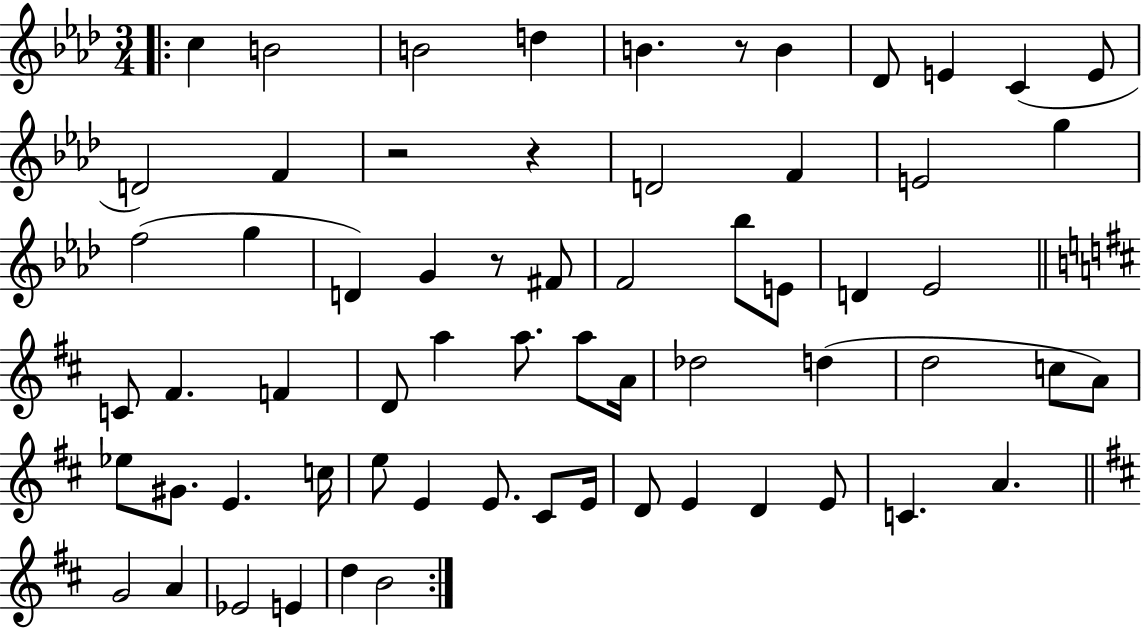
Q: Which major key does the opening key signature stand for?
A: Ab major